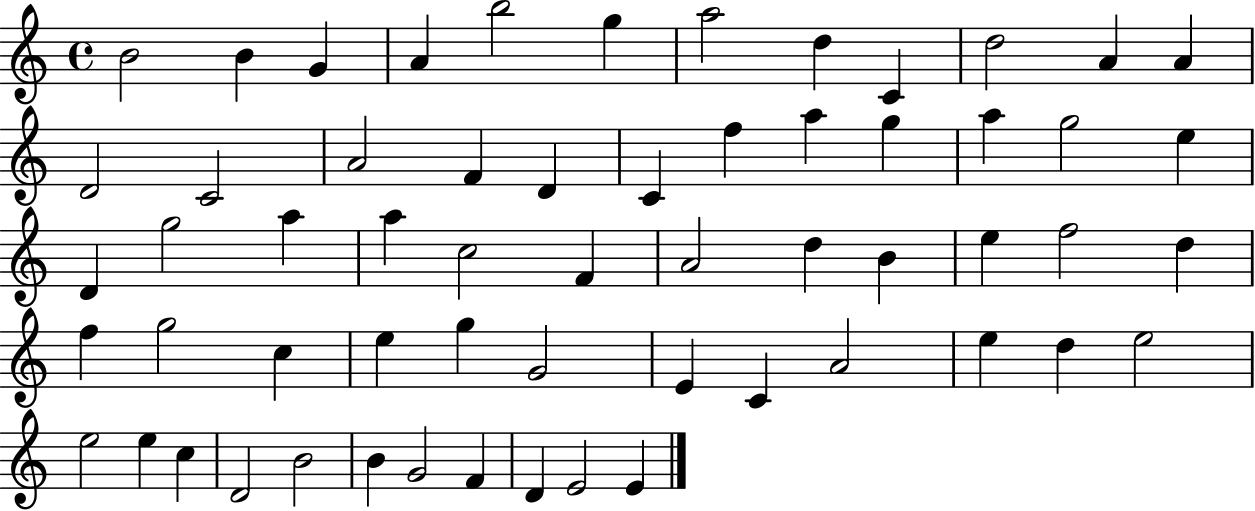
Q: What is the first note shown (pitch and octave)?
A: B4